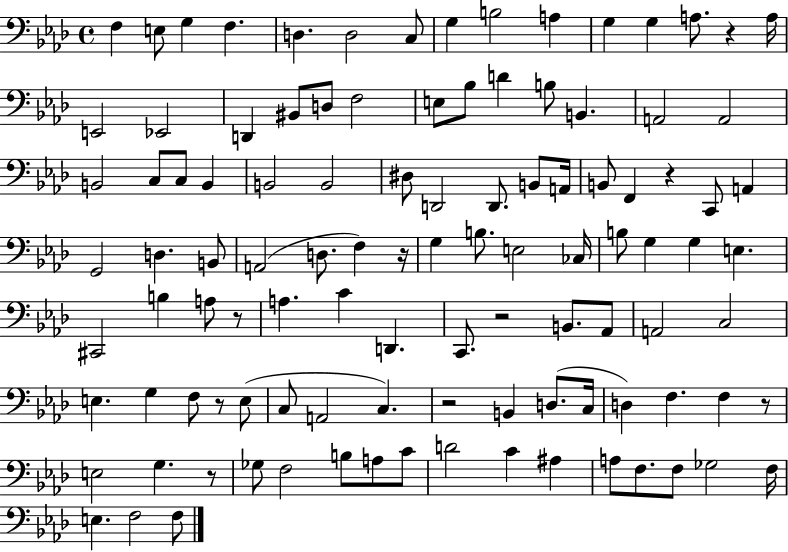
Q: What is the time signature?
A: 4/4